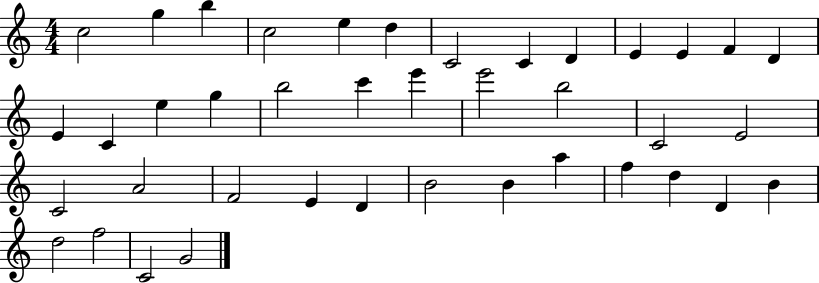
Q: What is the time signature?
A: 4/4